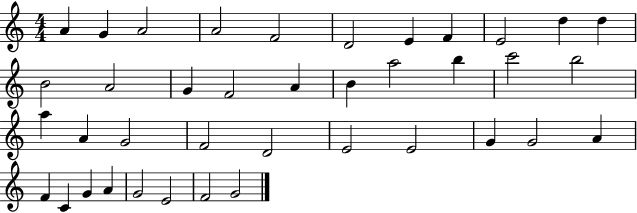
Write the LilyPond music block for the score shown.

{
  \clef treble
  \numericTimeSignature
  \time 4/4
  \key c \major
  a'4 g'4 a'2 | a'2 f'2 | d'2 e'4 f'4 | e'2 d''4 d''4 | \break b'2 a'2 | g'4 f'2 a'4 | b'4 a''2 b''4 | c'''2 b''2 | \break a''4 a'4 g'2 | f'2 d'2 | e'2 e'2 | g'4 g'2 a'4 | \break f'4 c'4 g'4 a'4 | g'2 e'2 | f'2 g'2 | \bar "|."
}